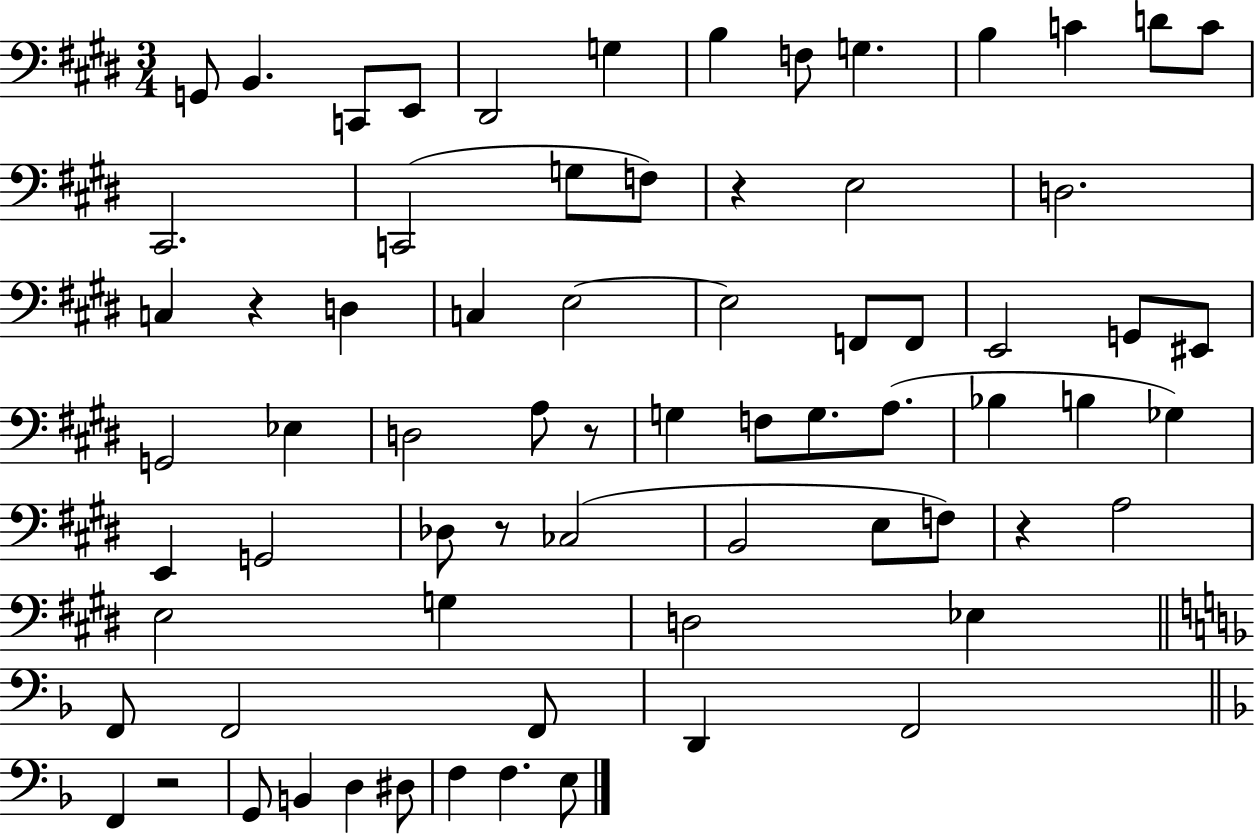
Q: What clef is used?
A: bass